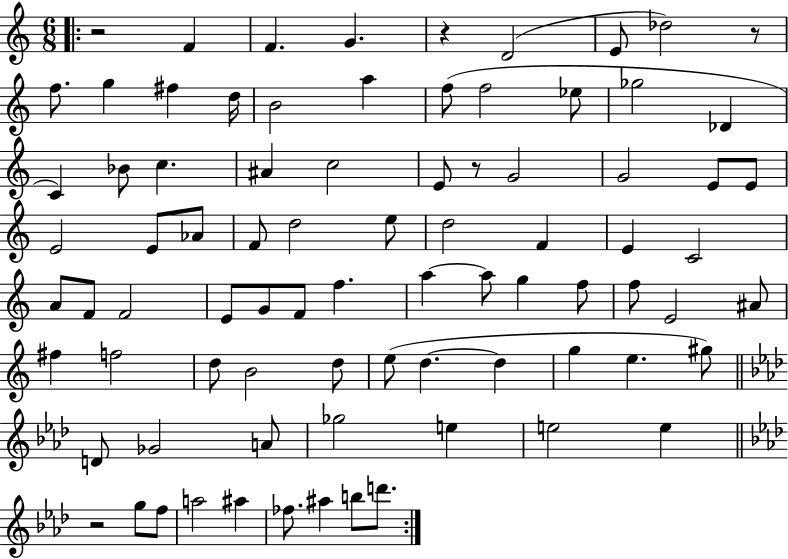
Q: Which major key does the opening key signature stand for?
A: C major